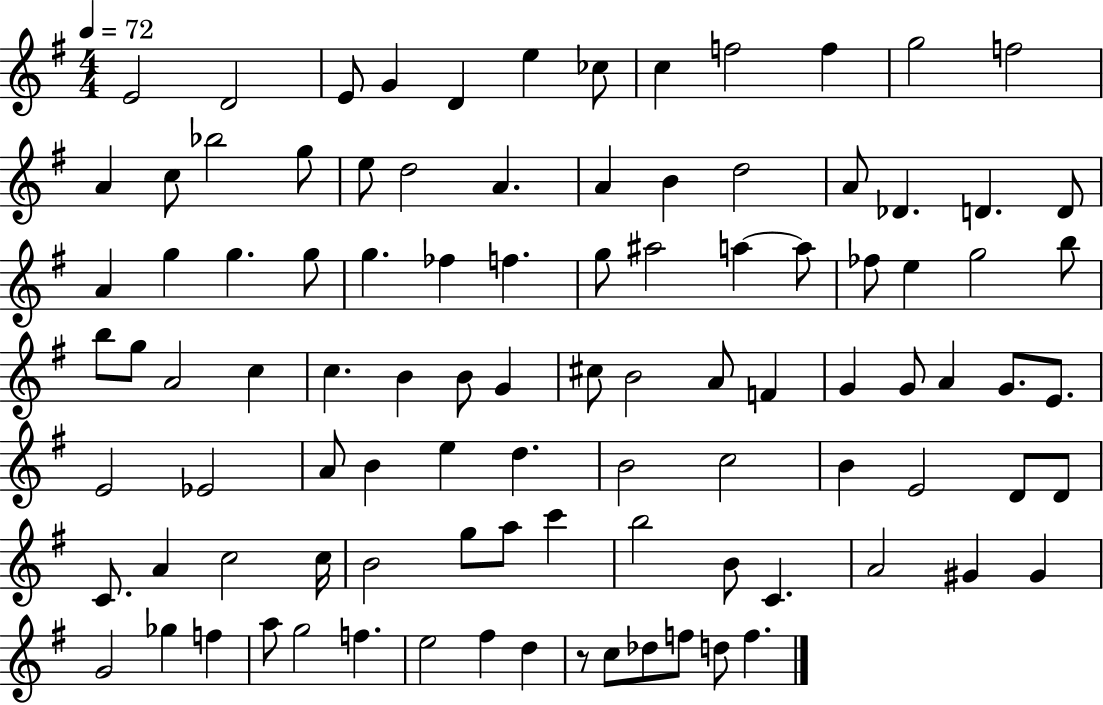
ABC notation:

X:1
T:
M:4/4
L:1/8
Q:1/4=72
K:G
E4 D4 | E G2 D2 e2 _c | c2 =f4 =f2 | g4 =f4 |
A2 c _b4 g | e d4 A3 | A2 B2 d4 | A _D3 =D3 =D |
A2 g2 g3 g | g3 _f2 =f3 | g ^a4 =a2- =a | _f e2 g4 b |
b g A4 c2 | c3 B2 B G2 | ^c B4 A =F2 | G2 G A2 G3/2 E3/2 |
E4 _E4 | A B2 e2 d3 | B4 c4 | B2 E4 D D |
C3/2 A2 c4 c/2 | B4 g a c'2 | b4 B C3 | A4 ^G2 ^G2 |
G4 _g2 =f2 | a g4 =f3 | e4 f2 d2 | z c _d =f =d =f3 |]